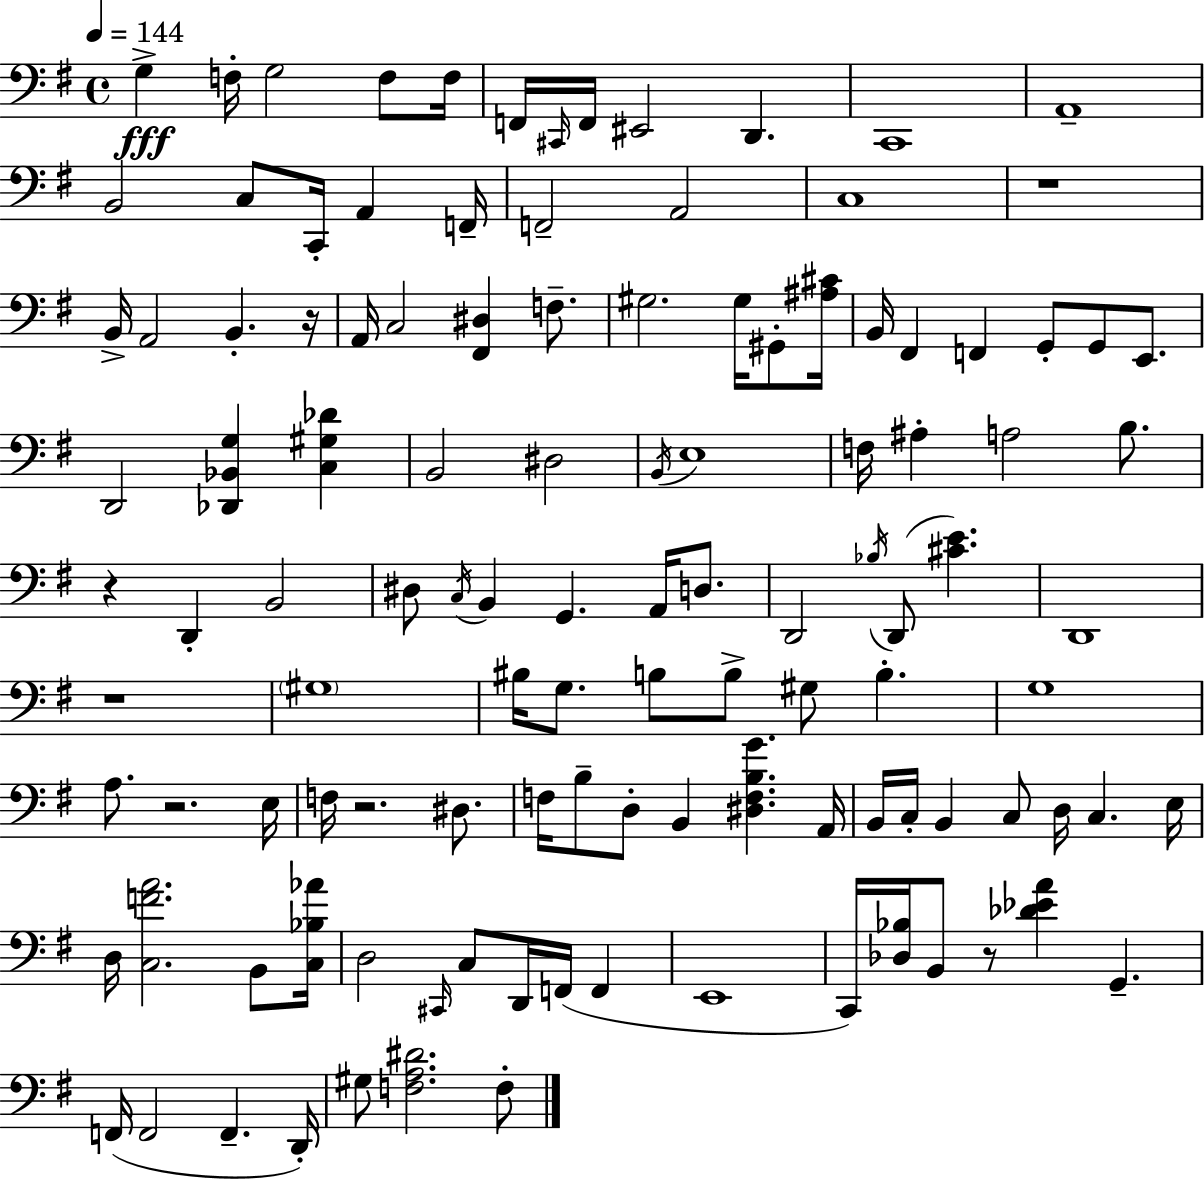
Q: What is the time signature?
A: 4/4